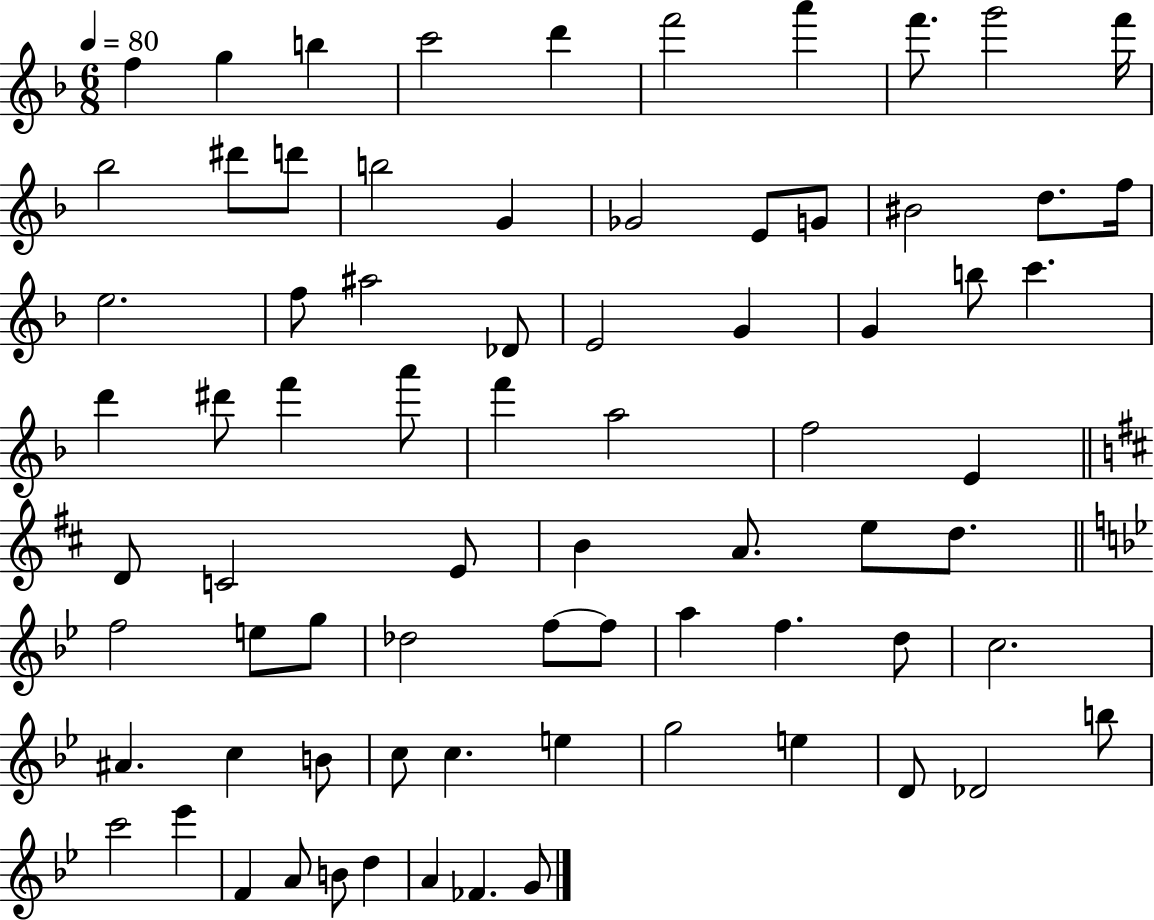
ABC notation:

X:1
T:
M:6/8
L:1/8
Q:1/4=80
K:F
f2 g2 =b2 | c'4 d'2 | f'4 a'2 | f'3/2 g'4 f'/2 |
b4 ^d' =d' | =b4 G2 | _G4 E =G | ^B4 d3/2 f/2 |
e6 | f ^a4 _D | E4 G2 | G2 =b c'3 |
d'2 ^d' f'2 a' | f'2 a4 | f4 E2 ||
K:D
D =C4 E | B2 A3/2 e d3/2 ||
K:Bb
f4 =e g | _d4 f- f | a2 f3 d | c6 |
^A3 c2 =B | c c3 =e2 | g4 =e2 | D _D4 =b |
c'4 e'2 | F2 A =B d2 | A2 _F3 G |]